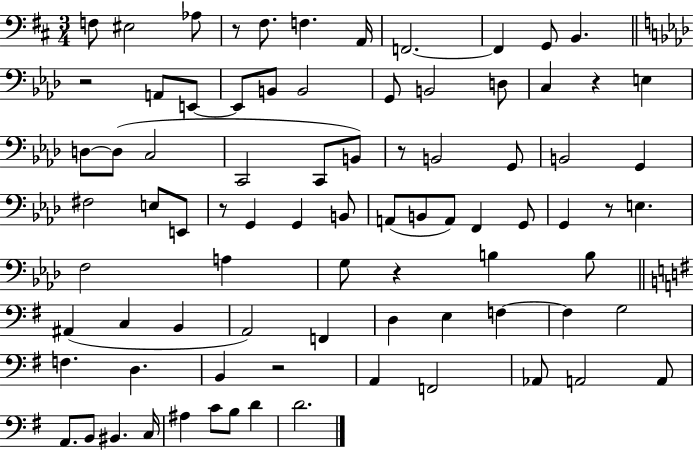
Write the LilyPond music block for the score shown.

{
  \clef bass
  \numericTimeSignature
  \time 3/4
  \key d \major
  f8 eis2 aes8 | r8 fis8. f4. a,16 | f,2.~ | f,4 g,8 b,4. | \break \bar "||" \break \key f \minor r2 a,8 e,8~ | e,8 b,8 b,2 | g,8 b,2 d8 | c4 r4 e4 | \break d8~ d8( c2 | c,2 c,8 b,8) | r8 b,2 g,8 | b,2 g,4 | \break fis2 e8 e,8 | r8 g,4 g,4 b,8 | a,8( b,8 a,8) f,4 g,8 | g,4 r8 e4. | \break f2 a4 | g8 r4 b4 b8 | \bar "||" \break \key e \minor ais,4( c4 b,4 | a,2) f,4 | d4 e4 f4~ | f4 g2 | \break f4. d4. | b,4 r2 | a,4 f,2 | aes,8 a,2 a,8 | \break a,8. b,8 bis,4. c16 | ais4 c'8 b8 d'4 | d'2. | \bar "|."
}